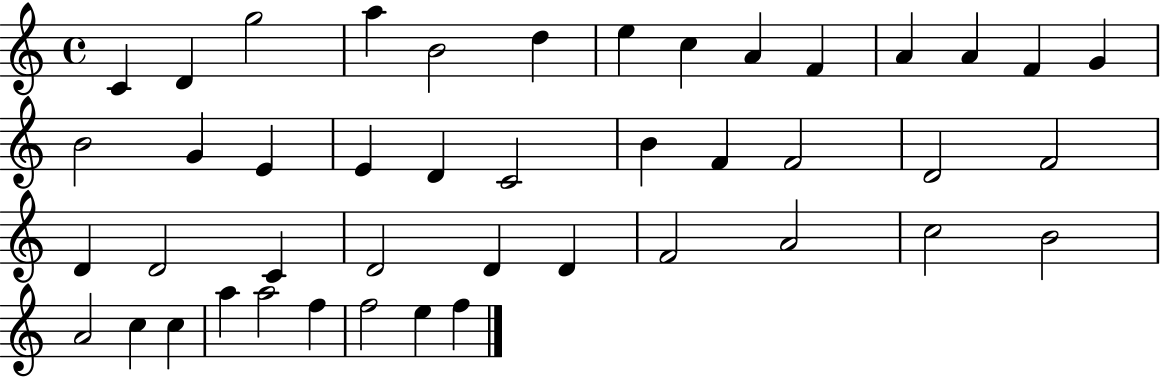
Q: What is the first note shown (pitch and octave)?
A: C4